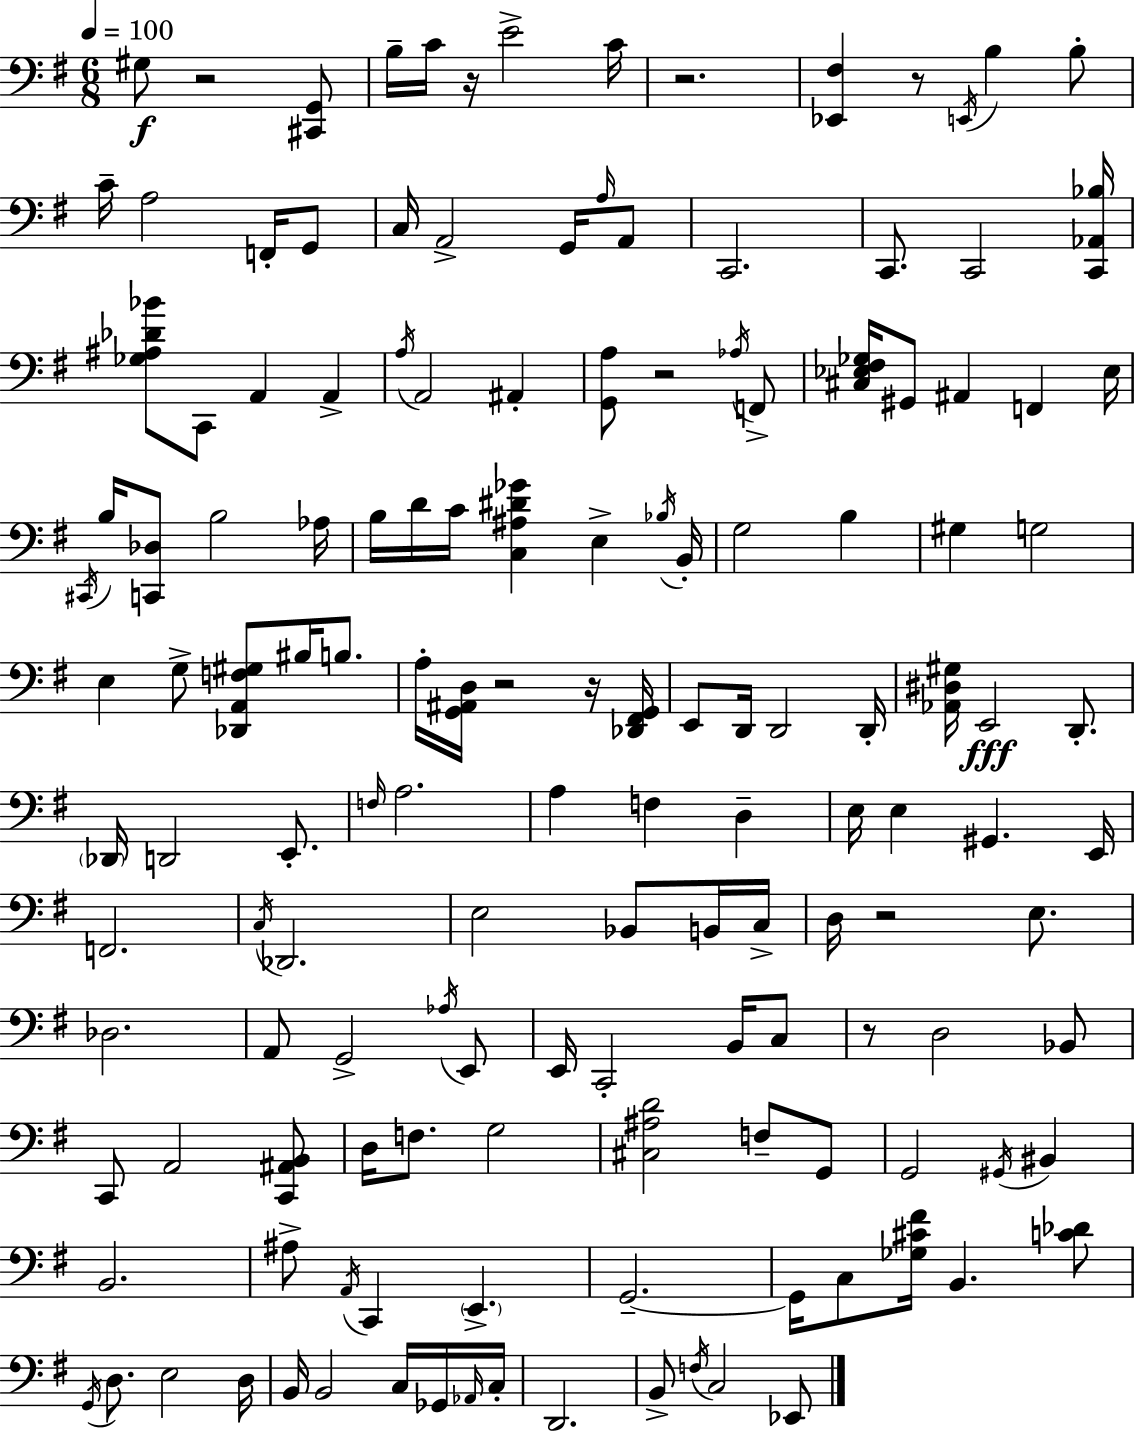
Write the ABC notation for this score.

X:1
T:
M:6/8
L:1/8
Q:1/4=100
K:Em clef=bass
!f!^G, z4 [^C,,=G,,] | !tenuto!B,/2 C/2 z/2 !accent!E4 C/2 | z6 | [_E,,F,]2 z {/=E,,/2} B,2 .B, |
!tenuto!C/2 A,4 .=F,,/2 G,, | C,/2 !accent!A,,4 G,,/2 {A,/2} A,, | C,,6 | C,,3/2 C,,4 [C,,_A,,_B,]/2 |
[_G,^A,_D_B] C,, =A,,2 !accent!=A,,2 | {/A,/2} A,,4 .^A,,2 | [G,,A,] z4 {/_A,/2} !accent!=F,, | [^C,_E,F,_G,]/2 ^G,, ^A,,2 =F,,2 _E,/2 |
{/^C,,/2} B,/2 [=C,,_D,] B,4 _A,/2 | B,/2 D/2 C/2 [C,^A,^D_G]2 !accent!E,2 {/_B,/2} .=B,,/2 | G,4 B,2 | ^G,2 =G,4 |
E,2 !accent!G, [_D,,A,,=F,^G,] ^B,/2 =B,3/2 | .A,/2 [G,,^A,,D,]/2 z4 z/2 [_D,,F,,G,,]/2 | E,, D,,/2 D,,4 .D,,/2 | [_A,,^D,^G,]/2 !fff!E,,4 .=D,,3/2 |
_D,,/2 =D,,4 .E,,3/2 | {=F,/2} A,6 | A,2 =F,2 !tenuto!D,2 | E,/2 E,2 ^G,,3 E,,/2 |
=F,,6 | {/C,/2} _D,,6 | E,4 _B,, =B,,/2 !accent!C,/2 | D,/2 z4 E,3/2 |
_D,6 | A,, !accent!G,,4 {/_A,/2} E,, | E,,/2 .C,,4 B,,/2 C, | z D,4 _B,, |
C,, A,,4 [C,,^A,,B,,] | D,/2 =F,3/2 G,4 | [^C,^A,D]4 !tenuto!=F, G,, | G,,4 {/^G,,/2} ^B,,2 |
B,,6 | !accent!^A, {/=A,,/2} C,,2 !accent!E,,3 | !tenuto!G,,6- | G,,/2 C, [_G,^CF]/2 B,,3 [=C_D] |
{/G,,/2} D,3/2 E,4 D,/2 | B,,/2 B,,4 C,/2 _G,,/2 {_A,,/2} .C,/2 | D,,6 | !accent!B,, {/=F,/2} C,4 _E,, |]